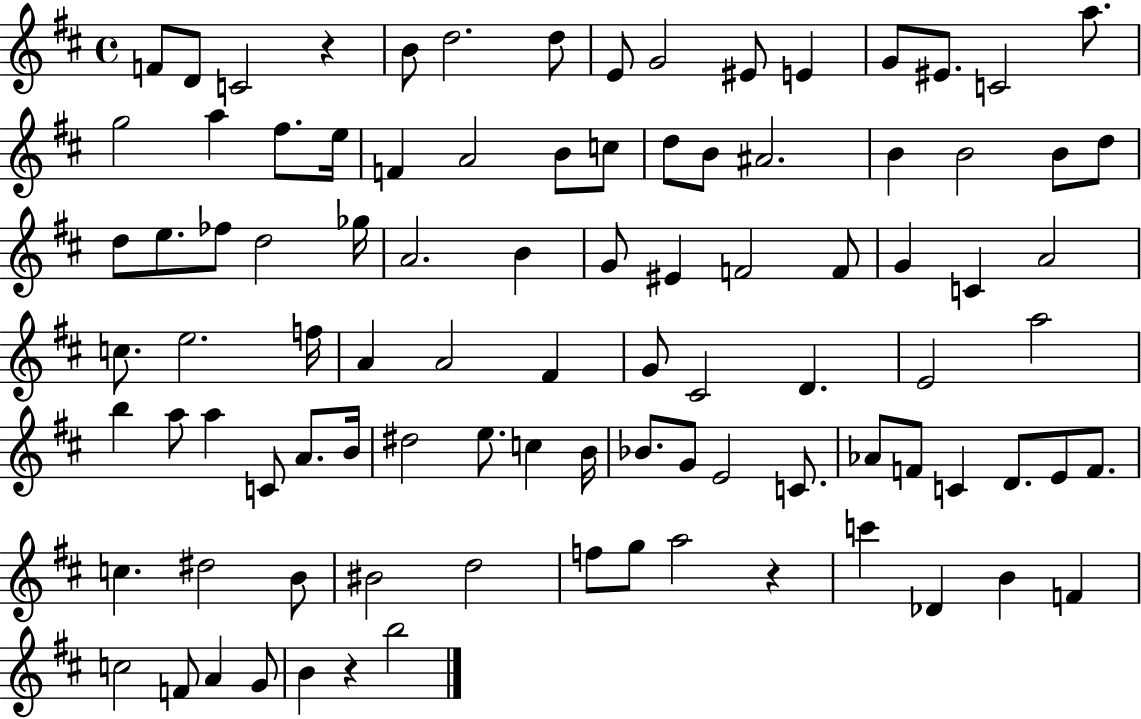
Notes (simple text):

F4/e D4/e C4/h R/q B4/e D5/h. D5/e E4/e G4/h E#4/e E4/q G4/e E#4/e. C4/h A5/e. G5/h A5/q F#5/e. E5/s F4/q A4/h B4/e C5/e D5/e B4/e A#4/h. B4/q B4/h B4/e D5/e D5/e E5/e. Fb5/e D5/h Gb5/s A4/h. B4/q G4/e E#4/q F4/h F4/e G4/q C4/q A4/h C5/e. E5/h. F5/s A4/q A4/h F#4/q G4/e C#4/h D4/q. E4/h A5/h B5/q A5/e A5/q C4/e A4/e. B4/s D#5/h E5/e. C5/q B4/s Bb4/e. G4/e E4/h C4/e. Ab4/e F4/e C4/q D4/e. E4/e F4/e. C5/q. D#5/h B4/e B#4/h D5/h F5/e G5/e A5/h R/q C6/q Db4/q B4/q F4/q C5/h F4/e A4/q G4/e B4/q R/q B5/h